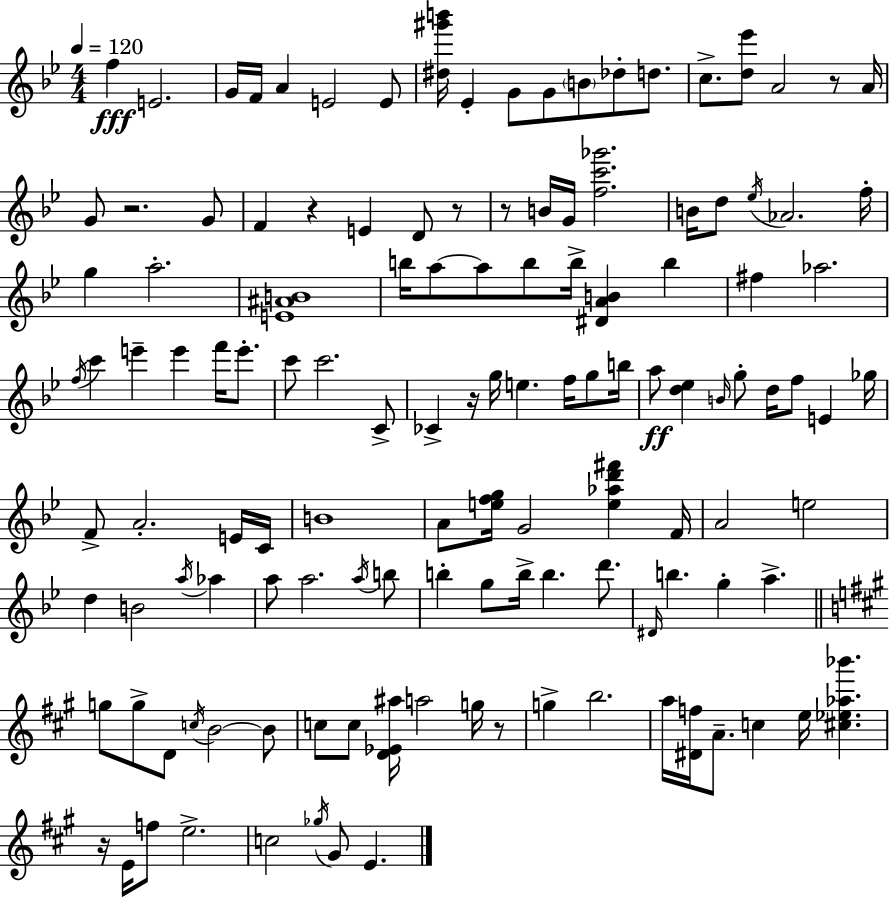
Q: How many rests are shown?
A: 8